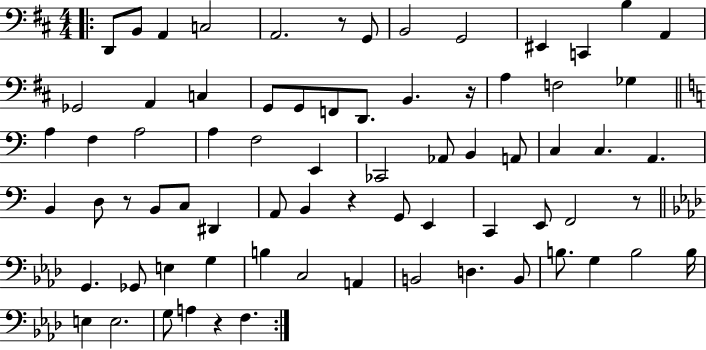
{
  \clef bass
  \numericTimeSignature
  \time 4/4
  \key d \major
  \repeat volta 2 { \bar ".|:" d,8 b,8 a,4 c2 | a,2. r8 g,8 | b,2 g,2 | eis,4 c,4 b4 a,4 | \break ges,2 a,4 c4 | g,8 g,8 f,8 d,8. b,4. r16 | a4 f2 ges4 | \bar "||" \break \key a \minor a4 f4 a2 | a4 f2 e,4 | ces,2 aes,8 b,4 a,8 | c4 c4. a,4. | \break b,4 d8 r8 b,8 c8 dis,4 | a,8 b,4 r4 g,8 e,4 | c,4 e,8 f,2 r8 | \bar "||" \break \key f \minor g,4. ges,8 e4 g4 | b4 c2 a,4 | b,2 d4. b,8 | b8. g4 b2 b16 | \break e4 e2. | g8 a4 r4 f4. | }
}